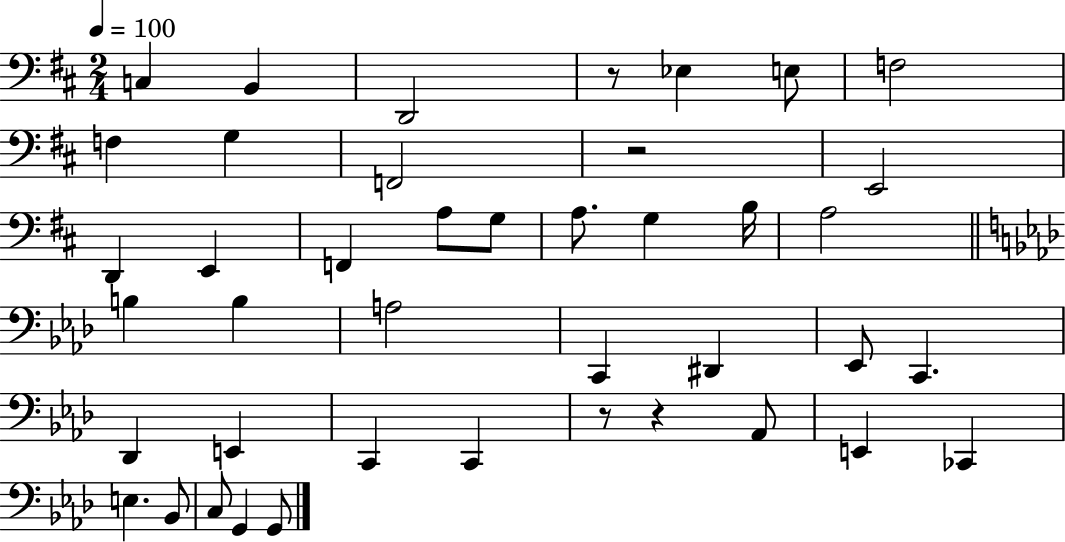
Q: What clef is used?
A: bass